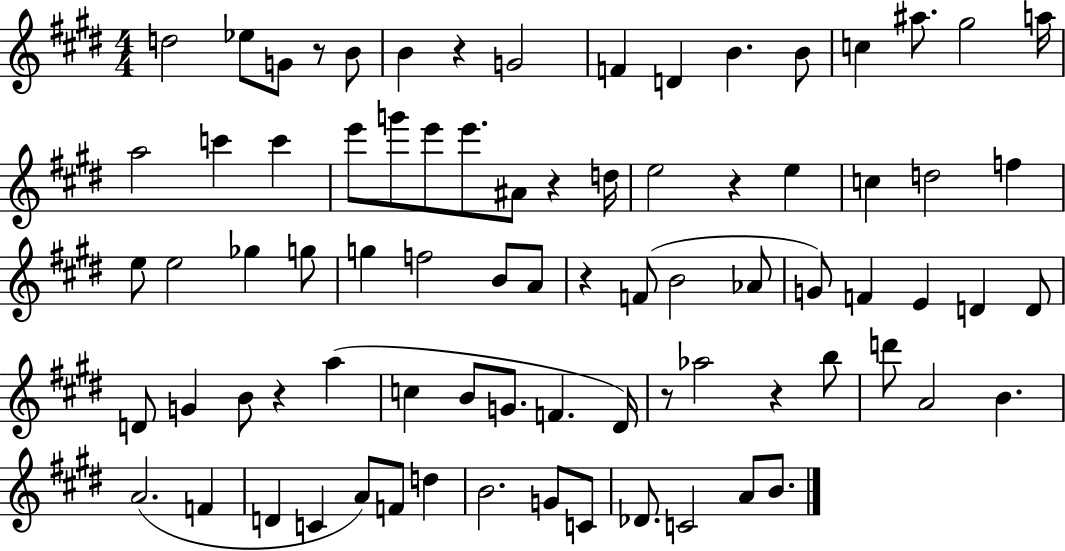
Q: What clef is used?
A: treble